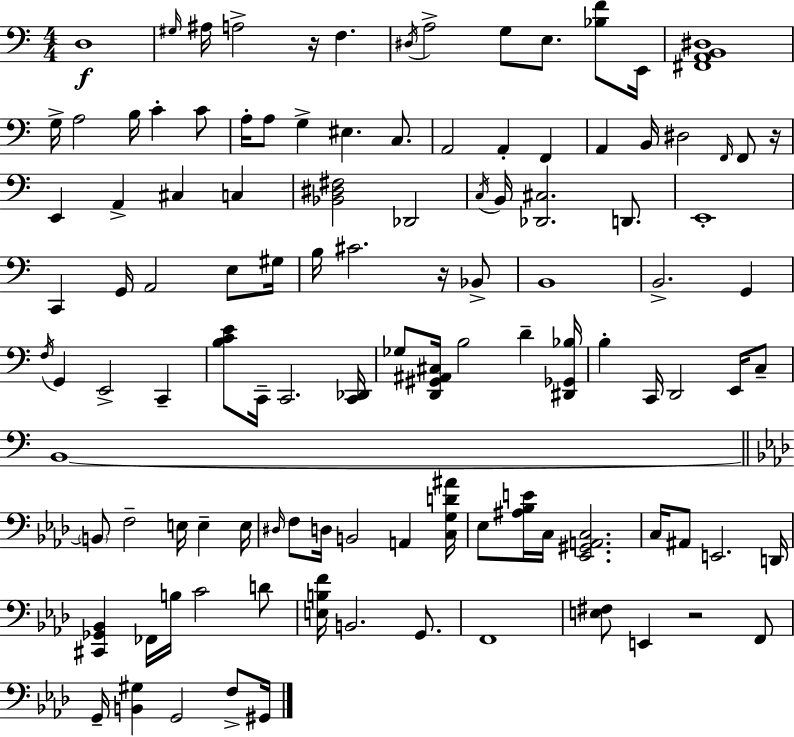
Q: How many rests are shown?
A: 4